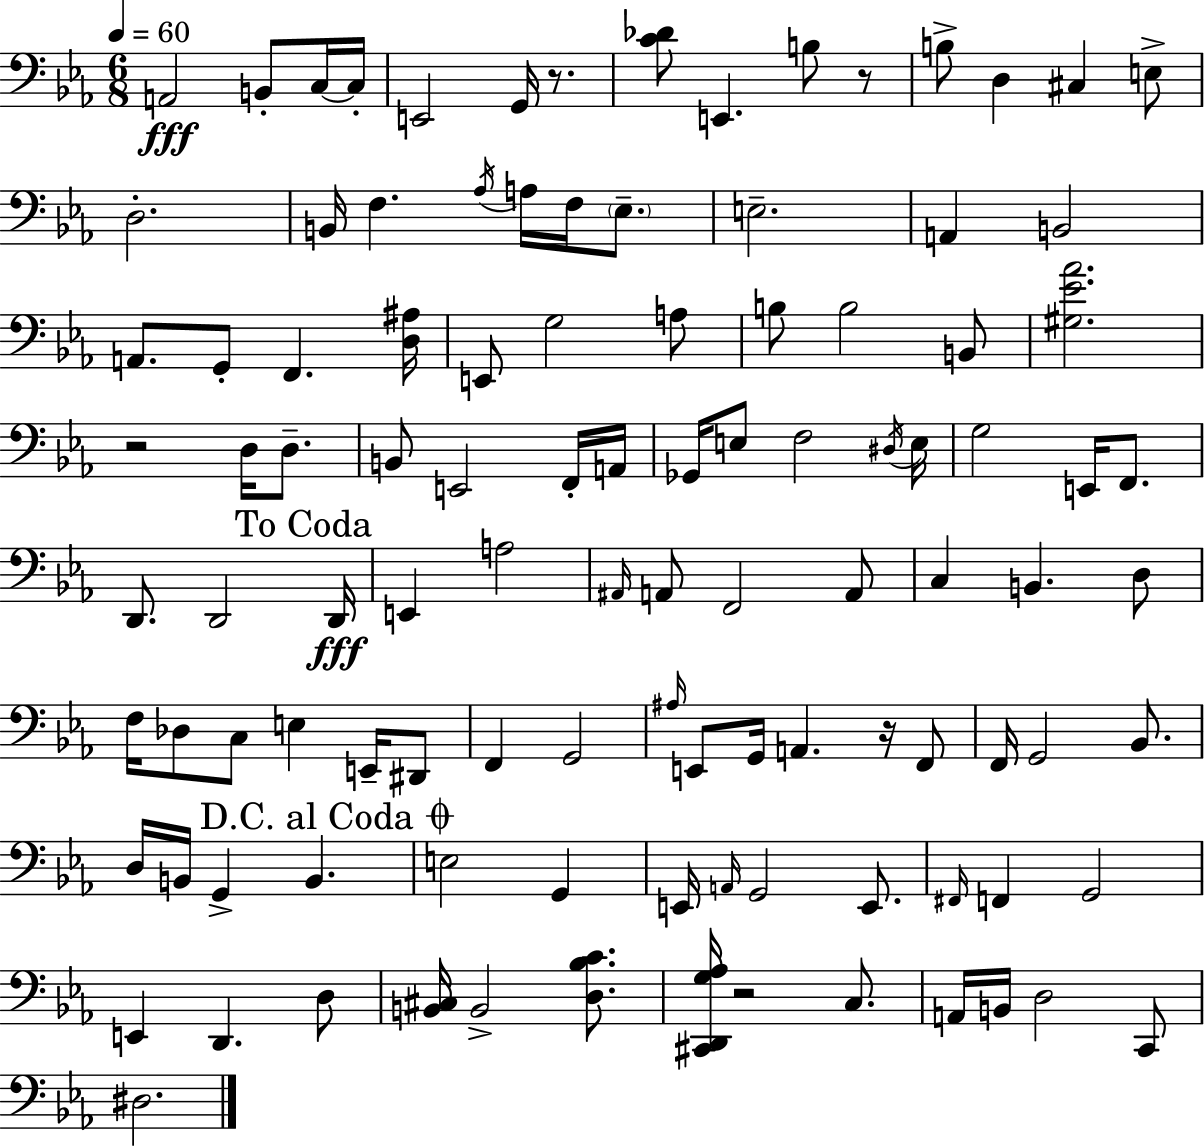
A2/h B2/e C3/s C3/s E2/h G2/s R/e. [C4,Db4]/e E2/q. B3/e R/e B3/e D3/q C#3/q E3/e D3/h. B2/s F3/q. {Ab3/s} A3/s F3/s Eb3/e. E3/h. A2/q B2/h A2/e. G2/e F2/q. [D3,A#3]/s E2/e G3/h A3/e B3/e B3/h B2/e [G#3,Eb4,Ab4]/h. R/h D3/s D3/e. B2/e E2/h F2/s A2/s Gb2/s E3/e F3/h {D#3/s} E3/s G3/h E2/s F2/e. D2/e. D2/h D2/s E2/q A3/h {A#2/s} A2/e F2/h A2/e C3/q B2/q. D3/e F3/s Db3/e C3/e E3/q E2/s D#2/e F2/q G2/h {A#3/s} E2/e G2/s A2/q. R/s F2/e F2/s G2/h Bb2/e. D3/s B2/s G2/q B2/q. E3/h G2/q E2/s {A2/s} G2/h E2/e. {F#2/s} F2/q G2/h E2/q D2/q. D3/e [B2,C#3]/s B2/h [D3,Bb3,C4]/e. [C#2,D2,G3,Ab3]/s R/h C3/e. A2/s B2/s D3/h C2/e D#3/h.